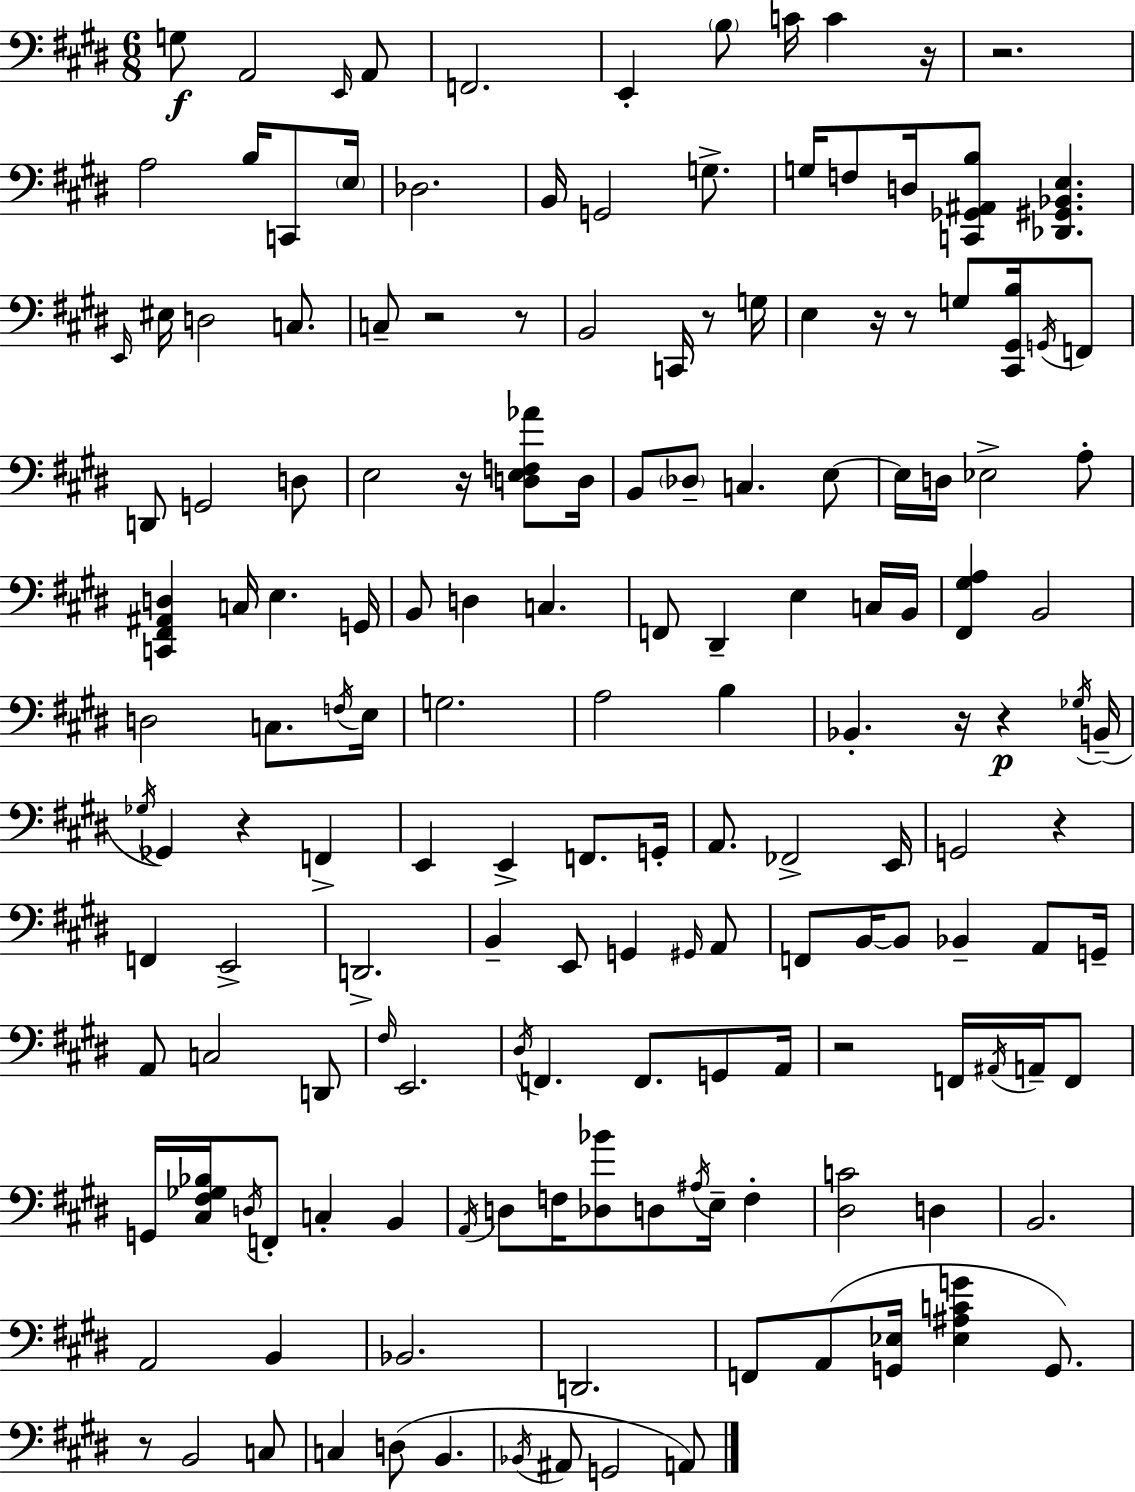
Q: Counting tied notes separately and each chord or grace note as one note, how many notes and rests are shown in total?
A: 161